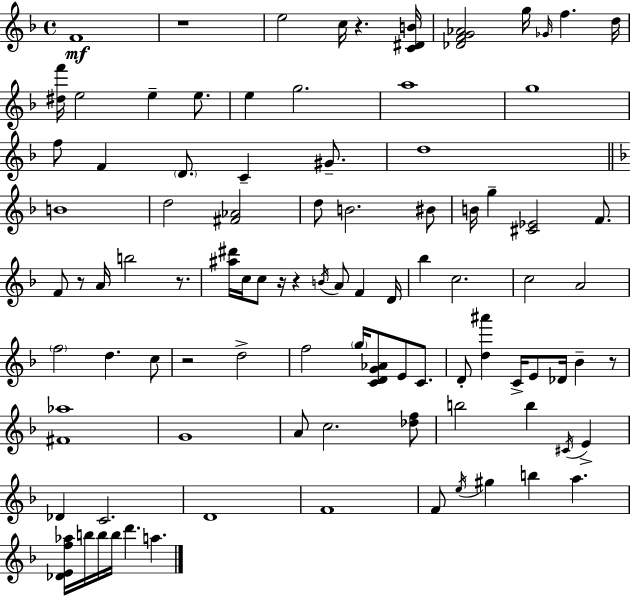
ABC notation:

X:1
T:
M:C
L:1/8
K:F
!mf!F8 | z8 | e4 c/2 z3 [C^D=B]/2 | [_DFG_A]4 g/2 {_G/2} f3 =d/2 |
[^df']/2 e4 !tenuto!e2 e3/2 | e2 g6 | a8 | g8 |
f F2 D3/2 !tenuto!C2 !tenuto!^G3/2 | d8 ||
K:Dm
=B8 | d4 [^F_A]4 | d =B6 ^B | =B/2 !tenuto!g2 [^C_E]4 F3/2 |
F z A/2 =b4 z3/2 | [^a^d']/2 c/2 c z/2 z2 {/=B/2} =A F2 =D/2 | b2 c6 | c4 A4 |
f4 d3 c | z4 !accent!d4 | f4 g/2 [CDG_A] E C3/2 | .D [d^a']2 !accent!C/2 E _D/2 !tenuto!B2 z |
[^F_a]8 | G8 | A c6 [_df] | =b4 =b2 {/^C/2} !accent!E2 |
_D2 C6 | D8 | F8 | F {/e/2} ^g2 =b2 a3 |
[_DEf_a]/2 =b/2 =b/2 =b/2 =d'3 =a3 |]